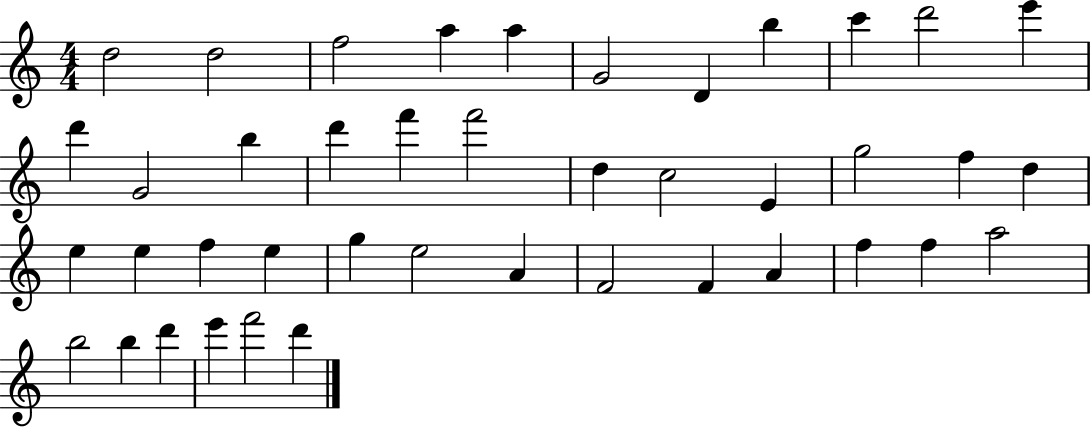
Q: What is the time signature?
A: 4/4